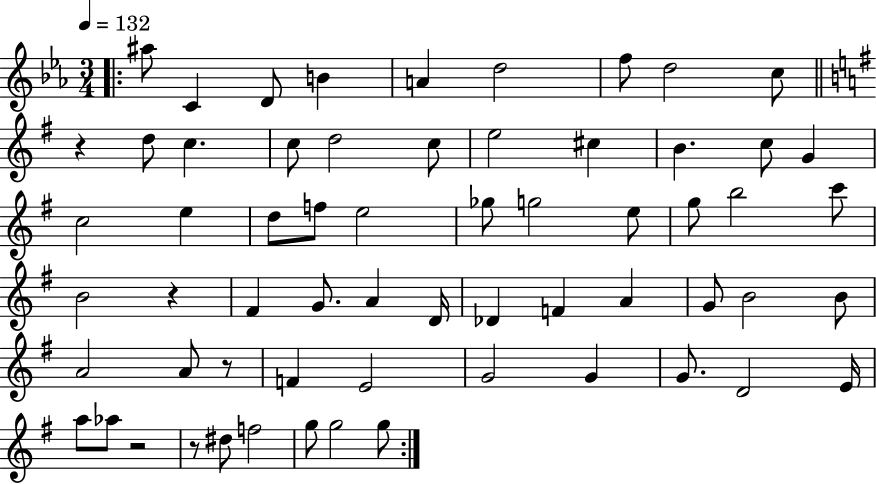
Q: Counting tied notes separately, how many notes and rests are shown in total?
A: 62